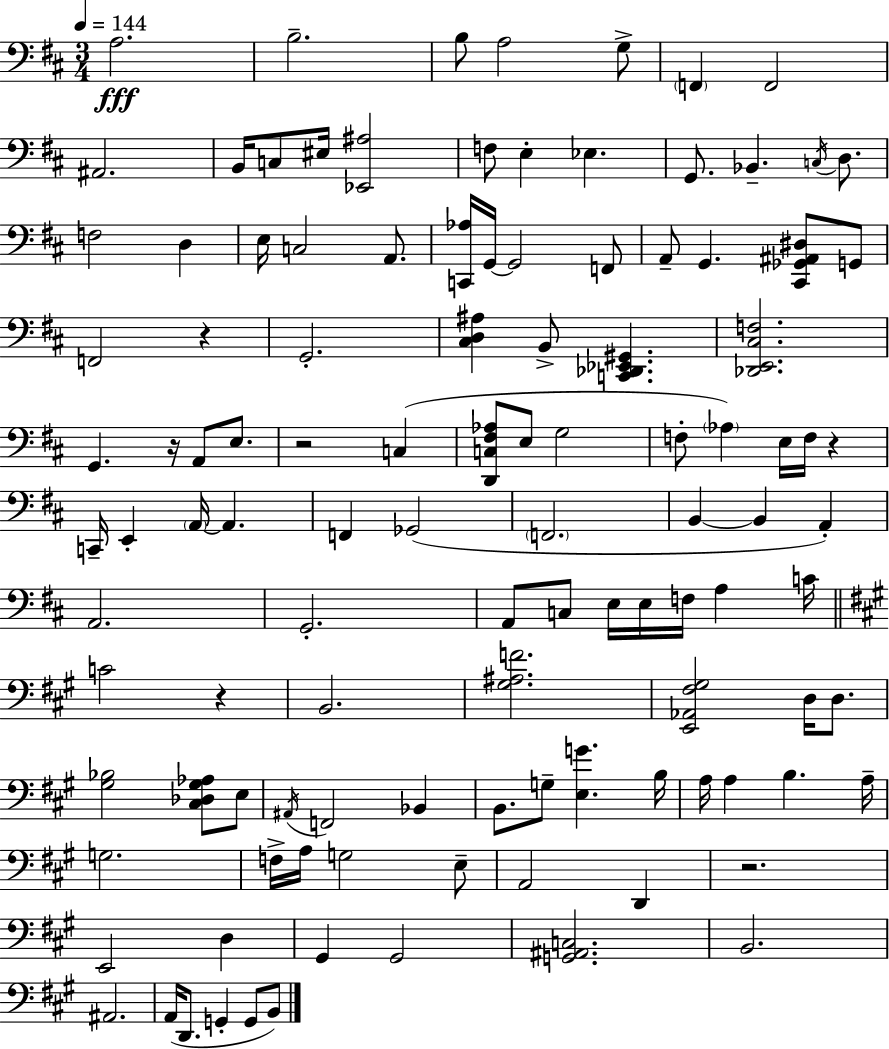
{
  \clef bass
  \numericTimeSignature
  \time 3/4
  \key d \major
  \tempo 4 = 144
  a2.\fff | b2.-- | b8 a2 g8-> | \parenthesize f,4 f,2 | \break ais,2. | b,16 c8 eis16 <ees, ais>2 | f8 e4-. ees4. | g,8. bes,4.-- \acciaccatura { c16 } d8. | \break f2 d4 | e16 c2 a,8. | <c, aes>16 g,16~ g,2 f,8 | a,8-- g,4. <cis, ges, ais, dis>8 g,8 | \break f,2 r4 | g,2.-. | <cis d ais>4 b,8-> <c, des, ees, gis,>4. | <des, e, cis f>2. | \break g,4. r16 a,8 e8. | r2 c4( | <d, c fis aes>8 e8 g2 | f8-. \parenthesize aes4) e16 f16 r4 | \break c,16-- e,4-. \parenthesize a,16~ a,4. | f,4 ges,2( | \parenthesize f,2. | b,4~ b,4 a,4-.) | \break a,2. | g,2.-. | a,8 c8 e16 e16 f16 a4 c'16 | \bar "||" \break \key a \major c'2 r4 | b,2. | <gis ais f'>2. | <e, aes, fis gis>2 d16 d8. | \break <gis bes>2 <cis des gis aes>8 e8 | \acciaccatura { ais,16 } f,2 bes,4 | b,8. g8-- <e g'>4. b16 | a16 a4 b4. a16-- | \break g2. | f16-> a16 g2 e8-- | a,2 d,4 | r2. | \break e,2 d4 | gis,4 gis,2 | <g, ais, c>2. | b,2. | \break ais,2. | a,16( d,8. g,4-. g,8 b,8) | \bar "|."
}